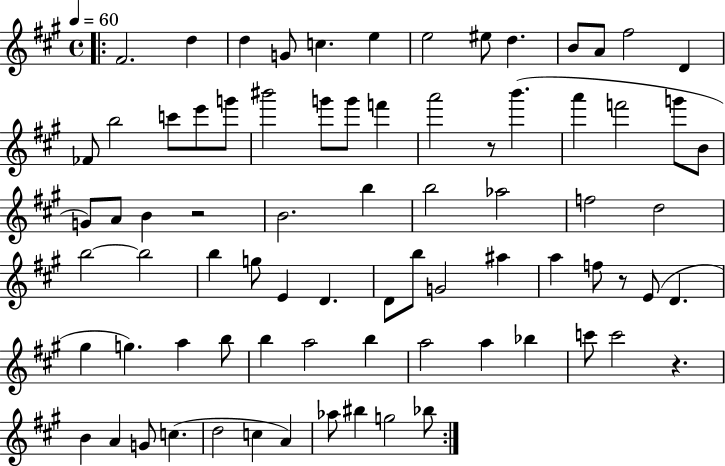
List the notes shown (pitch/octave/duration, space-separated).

F#4/h. D5/q D5/q G4/e C5/q. E5/q E5/h E#5/e D5/q. B4/e A4/e F#5/h D4/q Fb4/e B5/h C6/e E6/e G6/e B#6/h G6/e G6/e F6/q A6/h R/e B6/q. A6/q F6/h G6/e B4/e G4/e A4/e B4/q R/h B4/h. B5/q B5/h Ab5/h F5/h D5/h B5/h B5/h B5/q G5/e E4/q D4/q. D4/e B5/e G4/h A#5/q A5/q F5/e R/e E4/e D4/q. G#5/q G5/q. A5/q B5/e B5/q A5/h B5/q A5/h A5/q Bb5/q C6/e C6/h R/q. B4/q A4/q G4/e C5/q. D5/h C5/q A4/q Ab5/e B#5/q G5/h Bb5/e